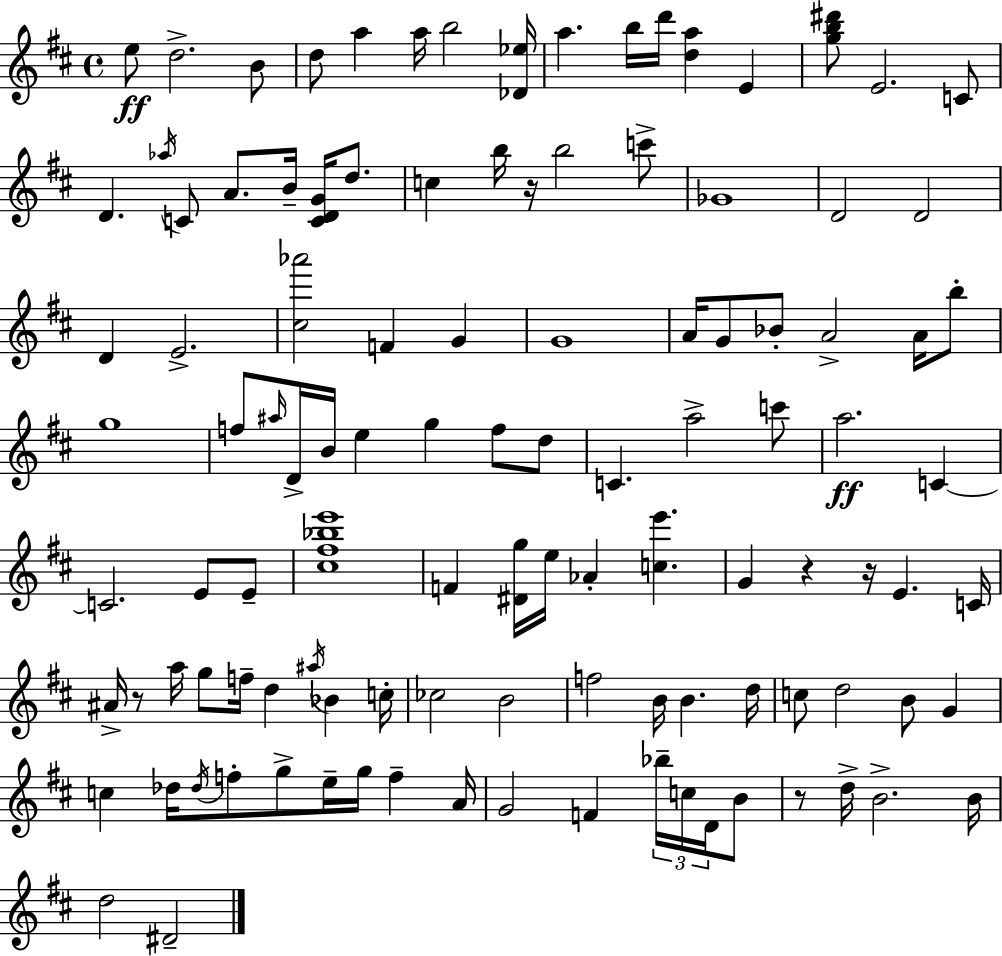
{
  \clef treble
  \time 4/4
  \defaultTimeSignature
  \key d \major
  e''8\ff d''2.-> b'8 | d''8 a''4 a''16 b''2 <des' ees''>16 | a''4. b''16 d'''16 <d'' a''>4 e'4 | <g'' b'' dis'''>8 e'2. c'8 | \break d'4. \acciaccatura { aes''16 } c'8 a'8. b'16-- <c' d' g'>16 d''8. | c''4 b''16 r16 b''2 c'''8-> | ges'1 | d'2 d'2 | \break d'4 e'2.-> | <cis'' aes'''>2 f'4 g'4 | g'1 | a'16 g'8 bes'8-. a'2-> a'16 b''8-. | \break g''1 | f''8 \grace { ais''16 } d'16-> b'16 e''4 g''4 f''8 d''8 | c'4. a''2-> c'''8 | a''2.\ff c'4~ | \break c'2. e'8 e'8-- | <cis'' fis'' bes'' e'''>1 | f'4 <dis' g''>16 e''16 aes'4-. <c'' e'''>4. | g'4 r4 r16 e'4. c'16 | \break ais'16-> r8 a''16 g''8 f''16-- d''4 \acciaccatura { ais''16 } bes'4 c''16-. | ces''2 b'2 | f''2 b'16 b'4. d''16 | c''8 d''2 b'8 g'4 | \break c''4 des''16 \acciaccatura { des''16 } f''8-. g''8-> e''16-- g''16 f''4-- a'16 | g'2 f'4 \tuplet 3/2 { bes''16-- c''16 d'16 } b'8 | r8 d''16-> b'2.-> b'16 | d''2 dis'2-- | \break \bar "|."
}